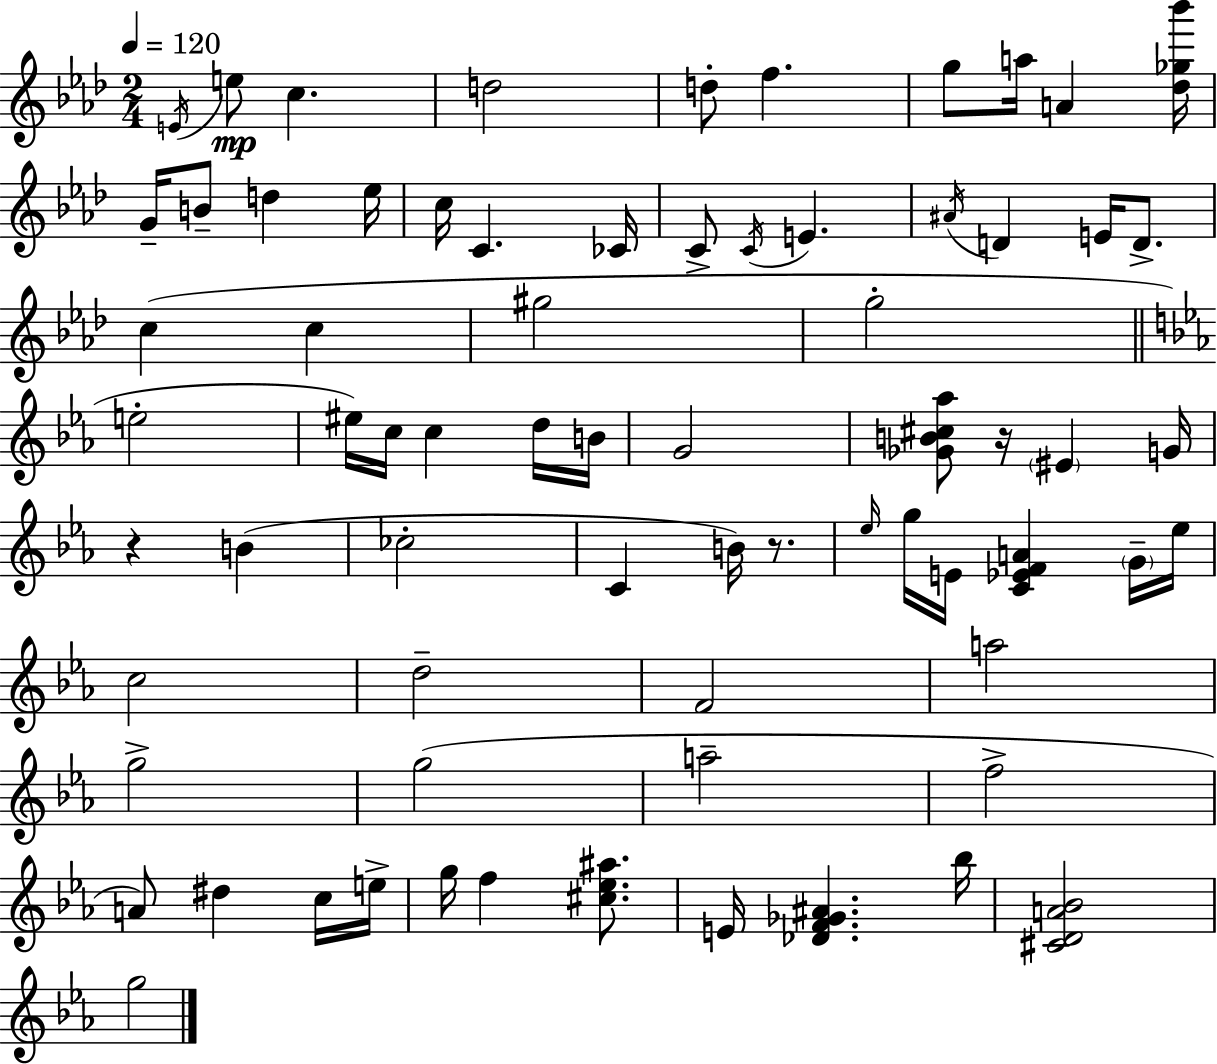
{
  \clef treble
  \numericTimeSignature
  \time 2/4
  \key aes \major
  \tempo 4 = 120
  \acciaccatura { e'16 }\mp e''8 c''4. | d''2 | d''8-. f''4. | g''8 a''16 a'4 <des'' ges'' bes'''>16 | \break g'16-- b'8-- d''4 ees''16 | c''16 c'4. ces'16 | c'8-> \acciaccatura { c'16 } e'4. | \acciaccatura { ais'16 } d'4 e'16 d'8.-> | \break c''4( c''4 | gis''2 | g''2-. | \bar "||" \break \key ees \major e''2-. | eis''16) c''16 c''4 d''16 b'16 | g'2 | <ges' b' cis'' aes''>8 r16 \parenthesize eis'4 g'16 | \break r4 b'4( | ces''2-. | c'4 b'16) r8. | \grace { ees''16 } g''16 e'16 <c' ees' f' a'>4 \parenthesize g'16-- ees''16 | \break c''2 | d''2-- | f'2 | a''2 | \break g''2-> | g''2( | a''2-- | f''2-> | \break a'8) dis''4 c''16 e''16-> | g''16 f''4 <cis'' ees'' ais''>8. | e'16 <des' f' ges' ais'>4. bes''16 | <cis' d' a' bes'>2 | \break g''2 | \bar "|."
}